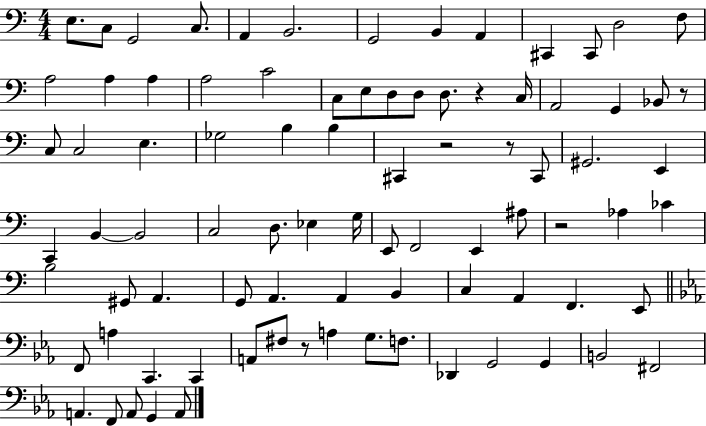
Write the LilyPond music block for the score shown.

{
  \clef bass
  \numericTimeSignature
  \time 4/4
  \key c \major
  e8. c8 g,2 c8. | a,4 b,2. | g,2 b,4 a,4 | cis,4 cis,8 d2 f8 | \break a2 a4 a4 | a2 c'2 | c8 e8 d8 d8 d8. r4 c16 | a,2 g,4 bes,8 r8 | \break c8 c2 e4. | ges2 b4 b4 | cis,4 r2 r8 cis,8 | gis,2. e,4 | \break c,4 b,4~ b,2 | c2 d8. ees4 g16 | e,8 f,2 e,4 ais8 | r2 aes4 ces'4 | \break b2 gis,8 a,4. | g,8 a,4. a,4 b,4 | c4 a,4 f,4. e,8 | \bar "||" \break \key c \minor f,8 a4 c,4. c,4 | a,8 fis8 r8 a4 g8. f8. | des,4 g,2 g,4 | b,2 fis,2 | \break a,4. f,8 a,8 g,4 a,8 | \bar "|."
}